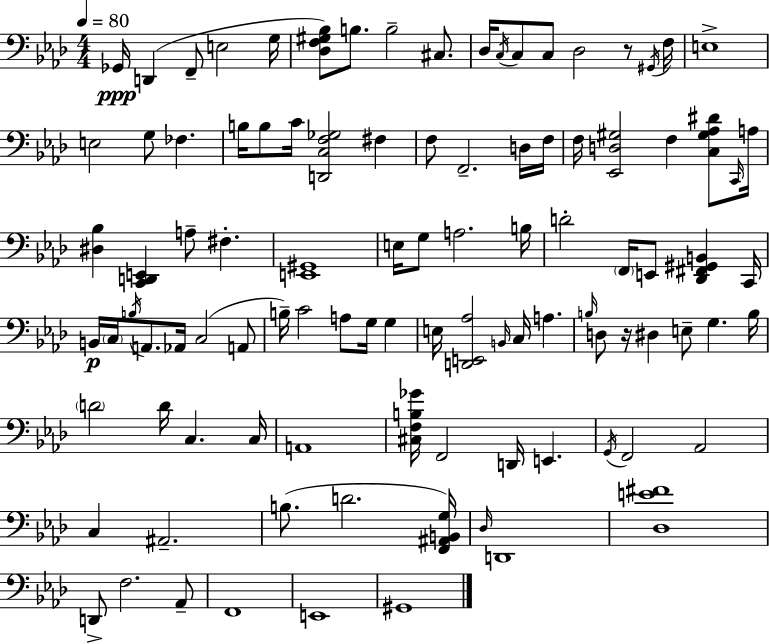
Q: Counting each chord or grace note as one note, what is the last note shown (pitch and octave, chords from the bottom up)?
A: G#2